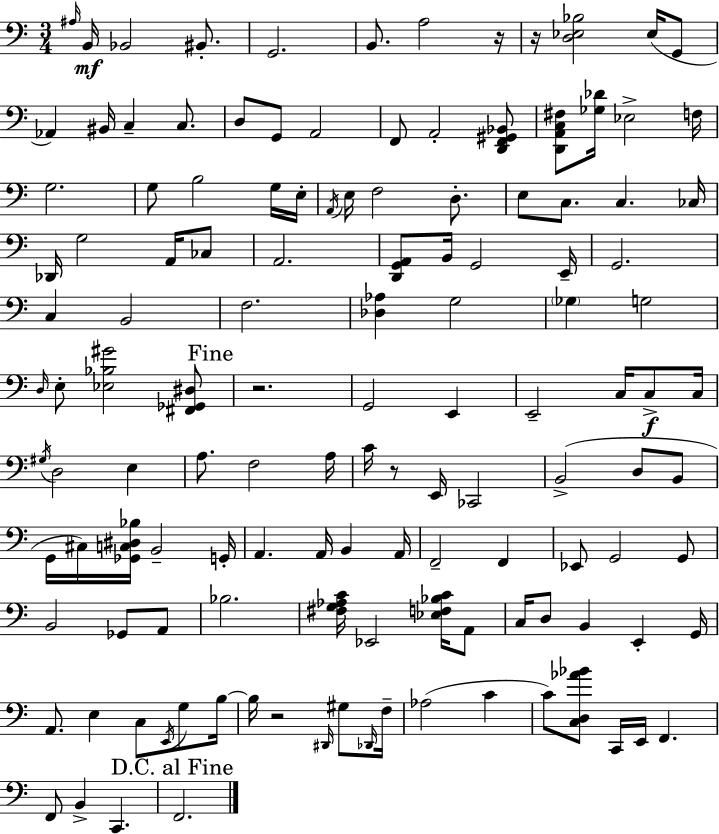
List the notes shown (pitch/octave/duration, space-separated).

{A#3/s} B2/s Bb2/h B#2/e. G2/h. B2/e. A3/h R/s R/s [D3,Eb3,Bb3]/h Eb3/s G2/e Ab2/q B#2/s C3/q C3/e. D3/e G2/e A2/h F2/e A2/h [D2,F2,G#2,Bb2]/e [D2,A2,C3,F#3]/e [Gb3,Db4]/s Eb3/h F3/s G3/h. G3/e B3/h G3/s E3/s {A2/s} E3/s F3/h D3/e. E3/e C3/e. C3/q. Cb3/s Db2/s G3/h A2/s Cb3/e A2/h. [D2,G2,A2]/e B2/s G2/h E2/s G2/h. C3/q B2/h F3/h. [Db3,Ab3]/q G3/h Gb3/q G3/h {D3/s} E3/e [Eb3,Bb3,G#4]/h [F#2,Gb2,D#3]/e R/h. G2/h E2/q E2/h C3/s C3/e C3/s {G#3/s} D3/h E3/q A3/e. F3/h A3/s C4/s R/e E2/s Cb2/h B2/h D3/e B2/e G2/s C#3/s [Gb2,C3,D#3,Bb3]/s B2/h G2/s A2/q. A2/s B2/q A2/s F2/h F2/q Eb2/e G2/h G2/e B2/h Gb2/e A2/e Bb3/h. [F#3,G3,Ab3,C4]/s Eb2/h [Eb3,F3,Bb3,C4]/s A2/e C3/s D3/e B2/q E2/q G2/s A2/e. E3/q C3/e {E2/s} G3/e B3/s B3/s R/h {D#2/s} G#3/e {Db2/s} F3/s Ab3/h C4/q C4/e [C3,D3,Ab4,Bb4]/e C2/s E2/s F2/q. F2/e B2/q C2/q. F2/h.